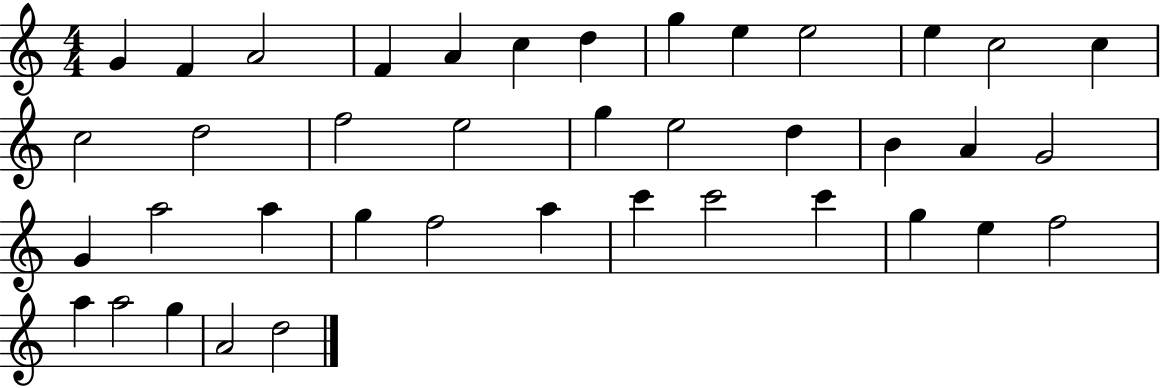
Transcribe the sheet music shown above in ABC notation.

X:1
T:
M:4/4
L:1/8
K:C
G2 F2 A4 | F2 A2 c2 d2 | g2 e2 e4 | e2 c4 c2 |
c4 d4 | f4 e4 | g2 e4 d2 | B2 A2 G4 |
G2 a4 a2 | g2 f4 a2 | c'2 c'4 c'2 | g2 e2 f4 |
a2 a4 g2 | A4 d4 |]